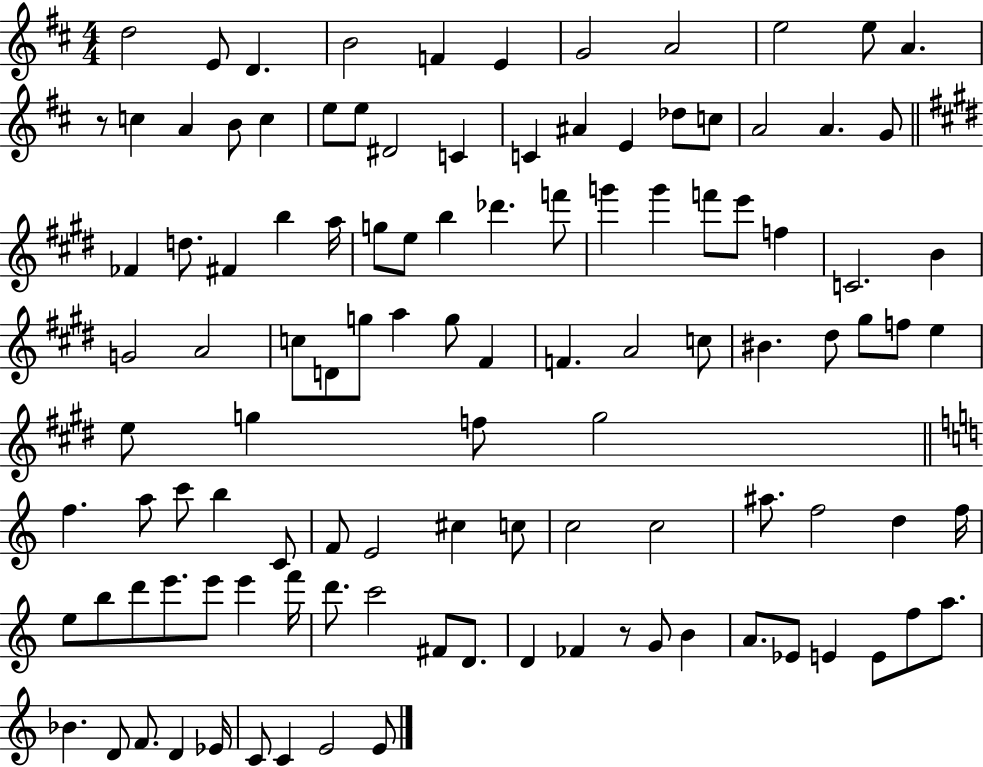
D5/h E4/e D4/q. B4/h F4/q E4/q G4/h A4/h E5/h E5/e A4/q. R/e C5/q A4/q B4/e C5/q E5/e E5/e D#4/h C4/q C4/q A#4/q E4/q Db5/e C5/e A4/h A4/q. G4/e Fb4/q D5/e. F#4/q B5/q A5/s G5/e E5/e B5/q Db6/q. F6/e G6/q G6/q F6/e E6/e F5/q C4/h. B4/q G4/h A4/h C5/e D4/e G5/e A5/q G5/e F#4/q F4/q. A4/h C5/e B#4/q. D#5/e G#5/e F5/e E5/q E5/e G5/q F5/e G5/h F5/q. A5/e C6/e B5/q C4/e F4/e E4/h C#5/q C5/e C5/h C5/h A#5/e. F5/h D5/q F5/s E5/e B5/e D6/e E6/e. E6/e E6/q F6/s D6/e. C6/h F#4/e D4/e. D4/q Fb4/q R/e G4/e B4/q A4/e. Eb4/e E4/q E4/e F5/e A5/e. Bb4/q. D4/e F4/e. D4/q Eb4/s C4/e C4/q E4/h E4/e